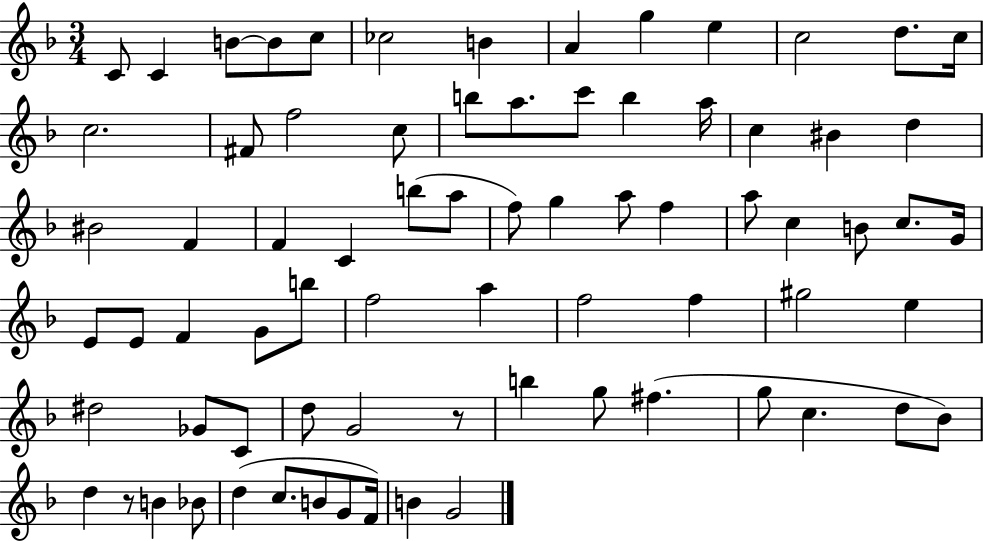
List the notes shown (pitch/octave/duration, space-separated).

C4/e C4/q B4/e B4/e C5/e Cb5/h B4/q A4/q G5/q E5/q C5/h D5/e. C5/s C5/h. F#4/e F5/h C5/e B5/e A5/e. C6/e B5/q A5/s C5/q B#4/q D5/q B#4/h F4/q F4/q C4/q B5/e A5/e F5/e G5/q A5/e F5/q A5/e C5/q B4/e C5/e. G4/s E4/e E4/e F4/q G4/e B5/e F5/h A5/q F5/h F5/q G#5/h E5/q D#5/h Gb4/e C4/e D5/e G4/h R/e B5/q G5/e F#5/q. G5/e C5/q. D5/e Bb4/e D5/q R/e B4/q Bb4/e D5/q C5/e. B4/e G4/e F4/s B4/q G4/h